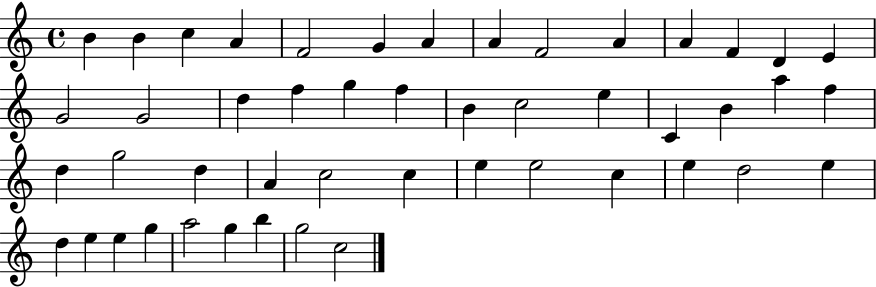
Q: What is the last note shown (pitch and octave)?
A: C5